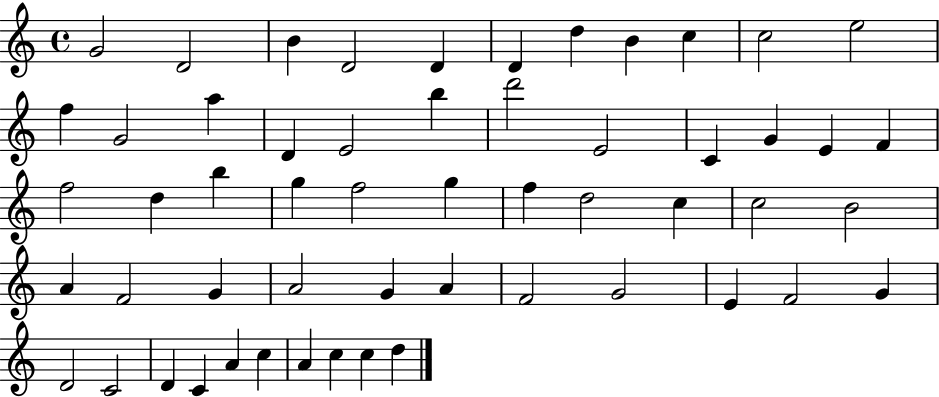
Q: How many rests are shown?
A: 0